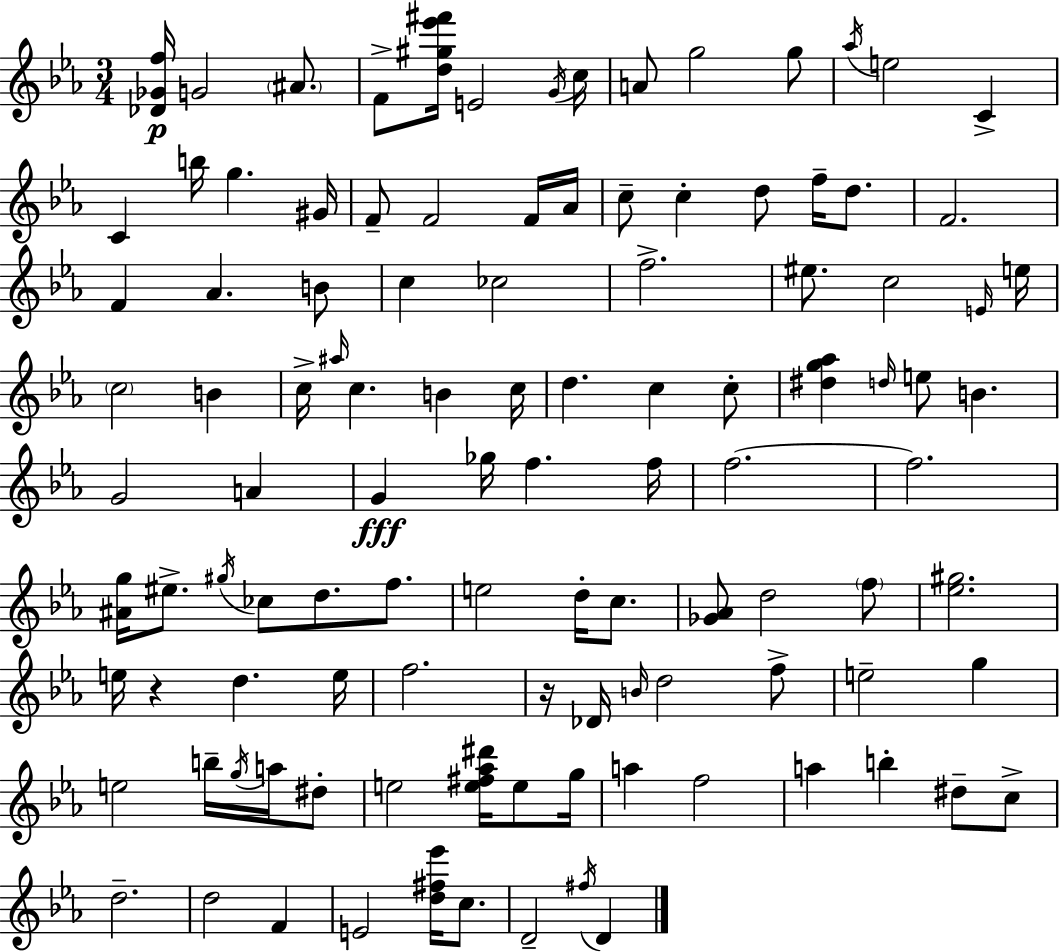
X:1
T:
M:3/4
L:1/8
K:Cm
!p![_D_Gf]/2 =G4 ^A3/2 | !accent!F [d^ge'^f']/2 =E4 {/=G/2} c/2 | =A g4 g | {/a/2} =e4 !accent!C2 |
C2 =b/2 g3 ^G/2 | !tenuto!F F4 F/2 A/2 | !tenuto!c .c2 d !tenuto!f/2 d3/2 | F6 |
F2 A3 =B | c2 _c4 | !accent!f6 | ^e3/2 c4 {=E/2} =e/2 |
c4 =B2 | !accent!c/2 {^a/2} c3 =B2 c/2 | d3 c2 .c | [^dga]2 {=d/2} =e =B3 |
G4 =A2 | !fff!G2 _g/2 f3 f/2 | f6- | f6 |
[^Ag]/2 !accent!^e3/2 {/^g/2} _c d3/2 f3/2 | =e4 .d/2 c3/2 | [_GA] d4 f | [e^g]6 |
=e/2 z2 d3 =e/2 | f6 | z/2 _D/2 {=B/2} =d4 !accent!f | !tenuto!=e4 g2 |
=e4 !tenuto!=b/2 {/g/2} =a/2 .^d | =e4 [=e^fa^d']/2 =e g/2 | =a2 f4 | =a2 .=b2 !tenuto!^d !accent!c |
!tenuto!d6 | d4 F2 | =E4 [d^f_e']/2 c3/2 | !tenuto!D4 {/^f/2} D2 |]